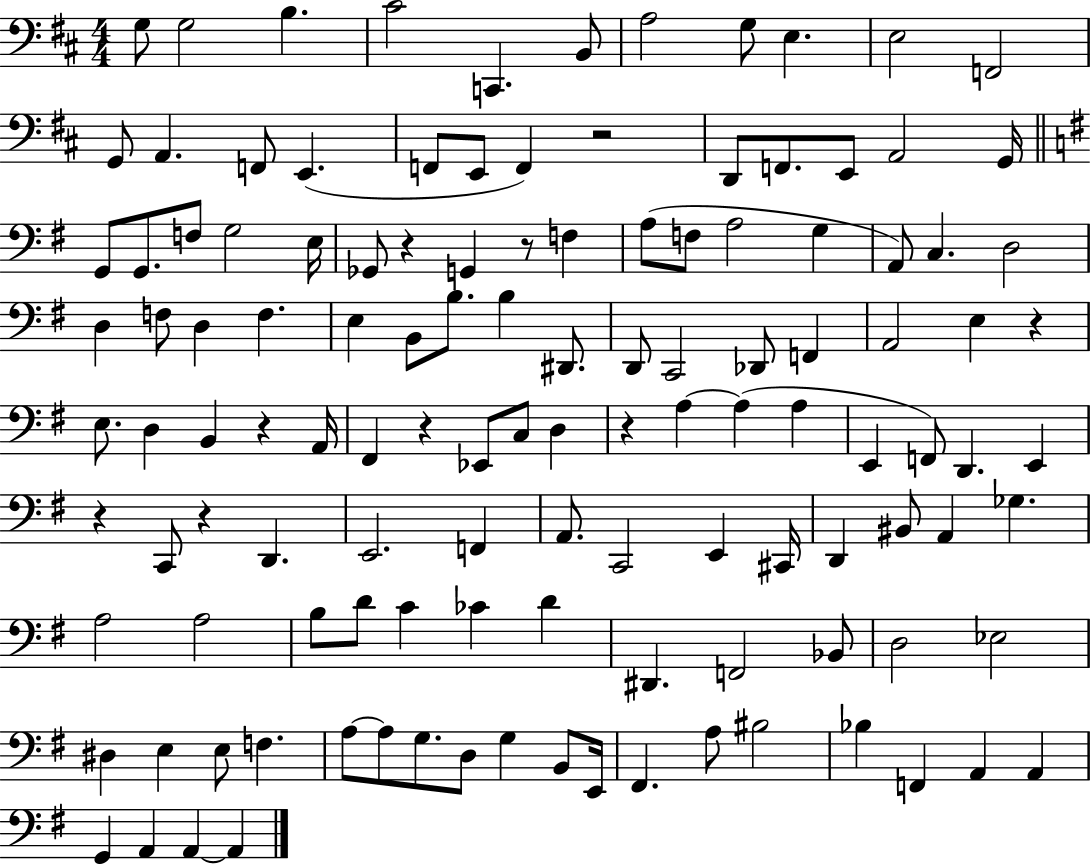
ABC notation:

X:1
T:
M:4/4
L:1/8
K:D clef=bass
G, G,4 B,3 | C4 =C,,3 B,, | A,4 G, E,3 | E,4 =F,,4 |
G,, A,,3 =F,, (E,,3 | =F,, E,, =F,,2) z4 | D,, =F,,3/2 E,, A,,4 G,,/2 ||
K:G clef=bass
G,, G,,3/2 =F, G,4 E,/2 | _G,, z2 =G,,2 z =F,2 | (A, =F, A,4 G,2 | A,,) C,3 D,4 |
D,2 =F, D,2 =F,3 | E,2 B,, B,3/2 B,2 ^D,,3/2 | D,, C,,4 _D,, =F,,2 | A,,4 E,2 z2 |
E,3/2 D,2 B,,2 z2 A,,/2 | F,,2 z2 _E,, C, D,2 | z2 A,2- (A,2 A,2 | E,,2 =F,,) D,,3 E,,2 |
z2 C,, z2 D,,3 | E,,6 =F,,2 | A,,3/2 C,,4 E,,2 ^C,,/2 | D,,2 ^B,, A,,2 _G,3 |
A,4 A,4 | B, D C2 _C2 D2 | ^D,,3 =F,,4 _B,, | D,4 _E,4 |
^D,2 E,2 E, =F,3 | A,- A, G,3/2 D, G,2 B,, E,,/2 | F,,3 A, ^B,4 | _B,2 =F,,2 A,,2 A,,2 |
G,,2 A,,2 A,,2- A,,2 |]